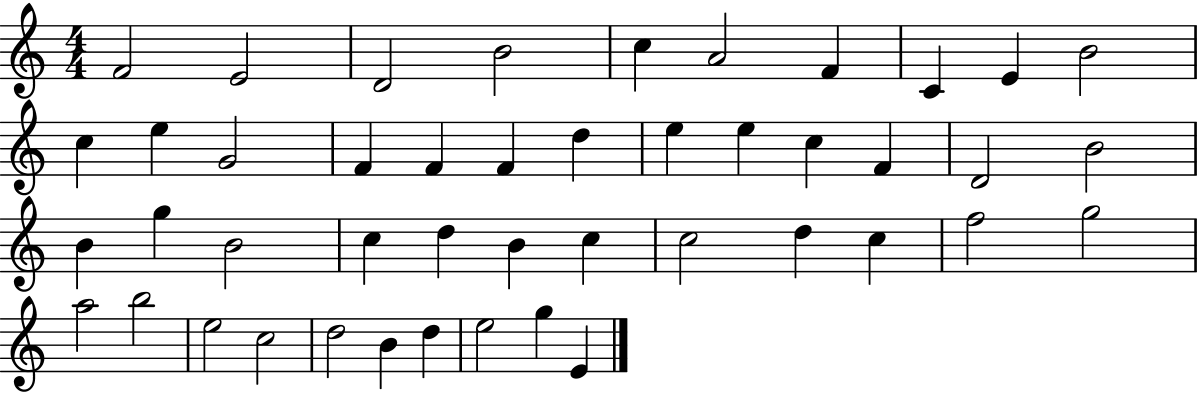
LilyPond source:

{
  \clef treble
  \numericTimeSignature
  \time 4/4
  \key c \major
  f'2 e'2 | d'2 b'2 | c''4 a'2 f'4 | c'4 e'4 b'2 | \break c''4 e''4 g'2 | f'4 f'4 f'4 d''4 | e''4 e''4 c''4 f'4 | d'2 b'2 | \break b'4 g''4 b'2 | c''4 d''4 b'4 c''4 | c''2 d''4 c''4 | f''2 g''2 | \break a''2 b''2 | e''2 c''2 | d''2 b'4 d''4 | e''2 g''4 e'4 | \break \bar "|."
}